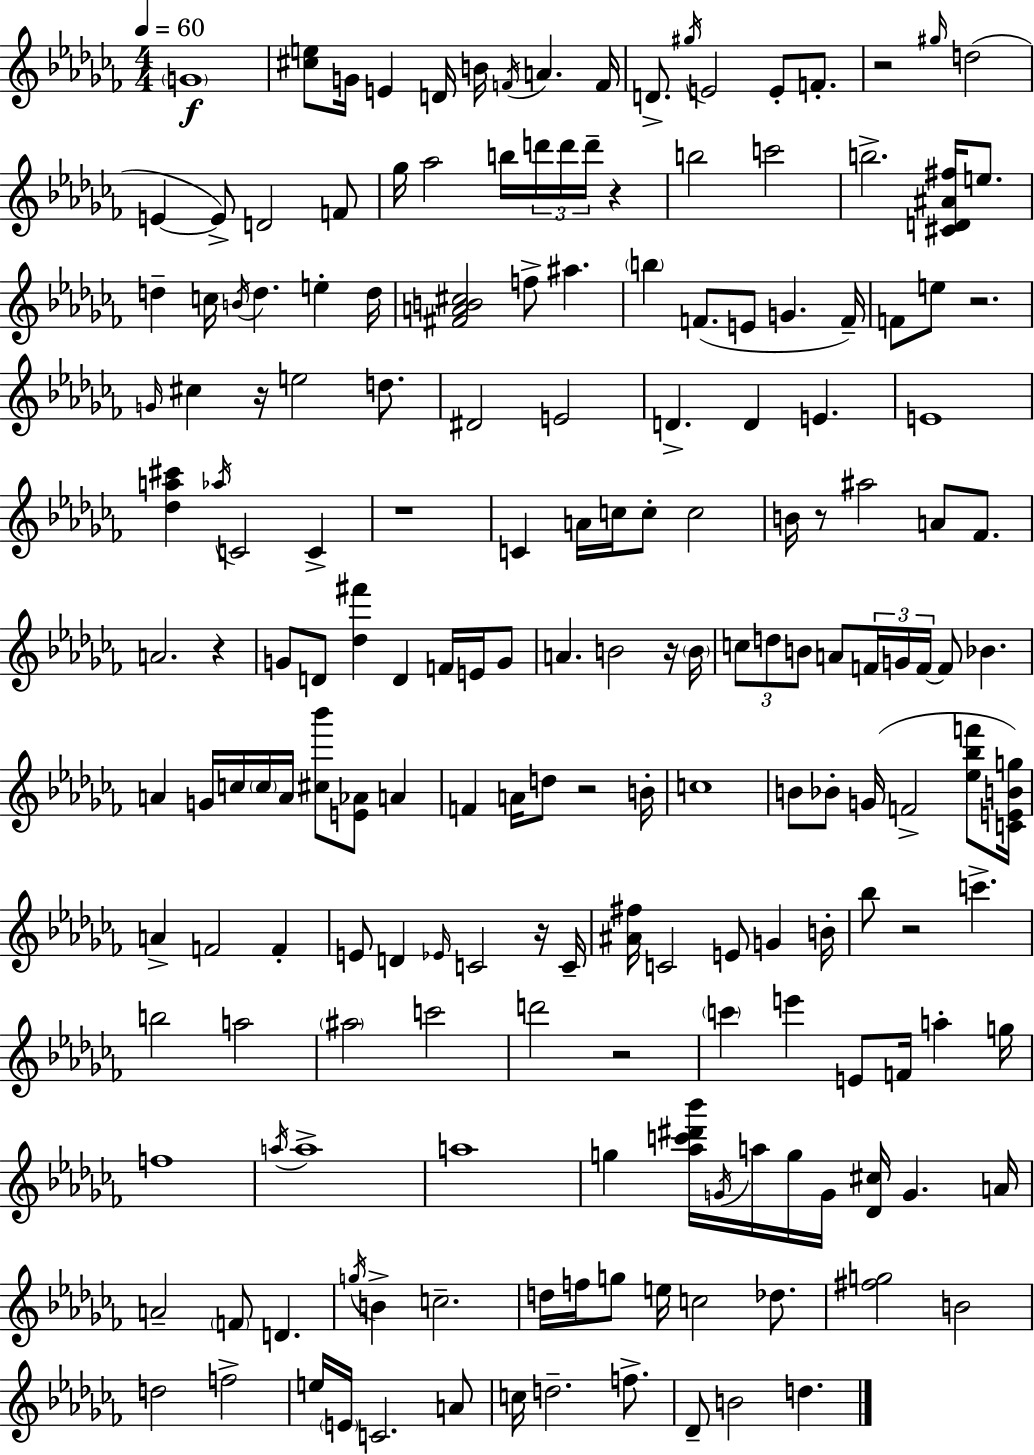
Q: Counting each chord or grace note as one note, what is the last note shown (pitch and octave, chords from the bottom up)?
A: D5